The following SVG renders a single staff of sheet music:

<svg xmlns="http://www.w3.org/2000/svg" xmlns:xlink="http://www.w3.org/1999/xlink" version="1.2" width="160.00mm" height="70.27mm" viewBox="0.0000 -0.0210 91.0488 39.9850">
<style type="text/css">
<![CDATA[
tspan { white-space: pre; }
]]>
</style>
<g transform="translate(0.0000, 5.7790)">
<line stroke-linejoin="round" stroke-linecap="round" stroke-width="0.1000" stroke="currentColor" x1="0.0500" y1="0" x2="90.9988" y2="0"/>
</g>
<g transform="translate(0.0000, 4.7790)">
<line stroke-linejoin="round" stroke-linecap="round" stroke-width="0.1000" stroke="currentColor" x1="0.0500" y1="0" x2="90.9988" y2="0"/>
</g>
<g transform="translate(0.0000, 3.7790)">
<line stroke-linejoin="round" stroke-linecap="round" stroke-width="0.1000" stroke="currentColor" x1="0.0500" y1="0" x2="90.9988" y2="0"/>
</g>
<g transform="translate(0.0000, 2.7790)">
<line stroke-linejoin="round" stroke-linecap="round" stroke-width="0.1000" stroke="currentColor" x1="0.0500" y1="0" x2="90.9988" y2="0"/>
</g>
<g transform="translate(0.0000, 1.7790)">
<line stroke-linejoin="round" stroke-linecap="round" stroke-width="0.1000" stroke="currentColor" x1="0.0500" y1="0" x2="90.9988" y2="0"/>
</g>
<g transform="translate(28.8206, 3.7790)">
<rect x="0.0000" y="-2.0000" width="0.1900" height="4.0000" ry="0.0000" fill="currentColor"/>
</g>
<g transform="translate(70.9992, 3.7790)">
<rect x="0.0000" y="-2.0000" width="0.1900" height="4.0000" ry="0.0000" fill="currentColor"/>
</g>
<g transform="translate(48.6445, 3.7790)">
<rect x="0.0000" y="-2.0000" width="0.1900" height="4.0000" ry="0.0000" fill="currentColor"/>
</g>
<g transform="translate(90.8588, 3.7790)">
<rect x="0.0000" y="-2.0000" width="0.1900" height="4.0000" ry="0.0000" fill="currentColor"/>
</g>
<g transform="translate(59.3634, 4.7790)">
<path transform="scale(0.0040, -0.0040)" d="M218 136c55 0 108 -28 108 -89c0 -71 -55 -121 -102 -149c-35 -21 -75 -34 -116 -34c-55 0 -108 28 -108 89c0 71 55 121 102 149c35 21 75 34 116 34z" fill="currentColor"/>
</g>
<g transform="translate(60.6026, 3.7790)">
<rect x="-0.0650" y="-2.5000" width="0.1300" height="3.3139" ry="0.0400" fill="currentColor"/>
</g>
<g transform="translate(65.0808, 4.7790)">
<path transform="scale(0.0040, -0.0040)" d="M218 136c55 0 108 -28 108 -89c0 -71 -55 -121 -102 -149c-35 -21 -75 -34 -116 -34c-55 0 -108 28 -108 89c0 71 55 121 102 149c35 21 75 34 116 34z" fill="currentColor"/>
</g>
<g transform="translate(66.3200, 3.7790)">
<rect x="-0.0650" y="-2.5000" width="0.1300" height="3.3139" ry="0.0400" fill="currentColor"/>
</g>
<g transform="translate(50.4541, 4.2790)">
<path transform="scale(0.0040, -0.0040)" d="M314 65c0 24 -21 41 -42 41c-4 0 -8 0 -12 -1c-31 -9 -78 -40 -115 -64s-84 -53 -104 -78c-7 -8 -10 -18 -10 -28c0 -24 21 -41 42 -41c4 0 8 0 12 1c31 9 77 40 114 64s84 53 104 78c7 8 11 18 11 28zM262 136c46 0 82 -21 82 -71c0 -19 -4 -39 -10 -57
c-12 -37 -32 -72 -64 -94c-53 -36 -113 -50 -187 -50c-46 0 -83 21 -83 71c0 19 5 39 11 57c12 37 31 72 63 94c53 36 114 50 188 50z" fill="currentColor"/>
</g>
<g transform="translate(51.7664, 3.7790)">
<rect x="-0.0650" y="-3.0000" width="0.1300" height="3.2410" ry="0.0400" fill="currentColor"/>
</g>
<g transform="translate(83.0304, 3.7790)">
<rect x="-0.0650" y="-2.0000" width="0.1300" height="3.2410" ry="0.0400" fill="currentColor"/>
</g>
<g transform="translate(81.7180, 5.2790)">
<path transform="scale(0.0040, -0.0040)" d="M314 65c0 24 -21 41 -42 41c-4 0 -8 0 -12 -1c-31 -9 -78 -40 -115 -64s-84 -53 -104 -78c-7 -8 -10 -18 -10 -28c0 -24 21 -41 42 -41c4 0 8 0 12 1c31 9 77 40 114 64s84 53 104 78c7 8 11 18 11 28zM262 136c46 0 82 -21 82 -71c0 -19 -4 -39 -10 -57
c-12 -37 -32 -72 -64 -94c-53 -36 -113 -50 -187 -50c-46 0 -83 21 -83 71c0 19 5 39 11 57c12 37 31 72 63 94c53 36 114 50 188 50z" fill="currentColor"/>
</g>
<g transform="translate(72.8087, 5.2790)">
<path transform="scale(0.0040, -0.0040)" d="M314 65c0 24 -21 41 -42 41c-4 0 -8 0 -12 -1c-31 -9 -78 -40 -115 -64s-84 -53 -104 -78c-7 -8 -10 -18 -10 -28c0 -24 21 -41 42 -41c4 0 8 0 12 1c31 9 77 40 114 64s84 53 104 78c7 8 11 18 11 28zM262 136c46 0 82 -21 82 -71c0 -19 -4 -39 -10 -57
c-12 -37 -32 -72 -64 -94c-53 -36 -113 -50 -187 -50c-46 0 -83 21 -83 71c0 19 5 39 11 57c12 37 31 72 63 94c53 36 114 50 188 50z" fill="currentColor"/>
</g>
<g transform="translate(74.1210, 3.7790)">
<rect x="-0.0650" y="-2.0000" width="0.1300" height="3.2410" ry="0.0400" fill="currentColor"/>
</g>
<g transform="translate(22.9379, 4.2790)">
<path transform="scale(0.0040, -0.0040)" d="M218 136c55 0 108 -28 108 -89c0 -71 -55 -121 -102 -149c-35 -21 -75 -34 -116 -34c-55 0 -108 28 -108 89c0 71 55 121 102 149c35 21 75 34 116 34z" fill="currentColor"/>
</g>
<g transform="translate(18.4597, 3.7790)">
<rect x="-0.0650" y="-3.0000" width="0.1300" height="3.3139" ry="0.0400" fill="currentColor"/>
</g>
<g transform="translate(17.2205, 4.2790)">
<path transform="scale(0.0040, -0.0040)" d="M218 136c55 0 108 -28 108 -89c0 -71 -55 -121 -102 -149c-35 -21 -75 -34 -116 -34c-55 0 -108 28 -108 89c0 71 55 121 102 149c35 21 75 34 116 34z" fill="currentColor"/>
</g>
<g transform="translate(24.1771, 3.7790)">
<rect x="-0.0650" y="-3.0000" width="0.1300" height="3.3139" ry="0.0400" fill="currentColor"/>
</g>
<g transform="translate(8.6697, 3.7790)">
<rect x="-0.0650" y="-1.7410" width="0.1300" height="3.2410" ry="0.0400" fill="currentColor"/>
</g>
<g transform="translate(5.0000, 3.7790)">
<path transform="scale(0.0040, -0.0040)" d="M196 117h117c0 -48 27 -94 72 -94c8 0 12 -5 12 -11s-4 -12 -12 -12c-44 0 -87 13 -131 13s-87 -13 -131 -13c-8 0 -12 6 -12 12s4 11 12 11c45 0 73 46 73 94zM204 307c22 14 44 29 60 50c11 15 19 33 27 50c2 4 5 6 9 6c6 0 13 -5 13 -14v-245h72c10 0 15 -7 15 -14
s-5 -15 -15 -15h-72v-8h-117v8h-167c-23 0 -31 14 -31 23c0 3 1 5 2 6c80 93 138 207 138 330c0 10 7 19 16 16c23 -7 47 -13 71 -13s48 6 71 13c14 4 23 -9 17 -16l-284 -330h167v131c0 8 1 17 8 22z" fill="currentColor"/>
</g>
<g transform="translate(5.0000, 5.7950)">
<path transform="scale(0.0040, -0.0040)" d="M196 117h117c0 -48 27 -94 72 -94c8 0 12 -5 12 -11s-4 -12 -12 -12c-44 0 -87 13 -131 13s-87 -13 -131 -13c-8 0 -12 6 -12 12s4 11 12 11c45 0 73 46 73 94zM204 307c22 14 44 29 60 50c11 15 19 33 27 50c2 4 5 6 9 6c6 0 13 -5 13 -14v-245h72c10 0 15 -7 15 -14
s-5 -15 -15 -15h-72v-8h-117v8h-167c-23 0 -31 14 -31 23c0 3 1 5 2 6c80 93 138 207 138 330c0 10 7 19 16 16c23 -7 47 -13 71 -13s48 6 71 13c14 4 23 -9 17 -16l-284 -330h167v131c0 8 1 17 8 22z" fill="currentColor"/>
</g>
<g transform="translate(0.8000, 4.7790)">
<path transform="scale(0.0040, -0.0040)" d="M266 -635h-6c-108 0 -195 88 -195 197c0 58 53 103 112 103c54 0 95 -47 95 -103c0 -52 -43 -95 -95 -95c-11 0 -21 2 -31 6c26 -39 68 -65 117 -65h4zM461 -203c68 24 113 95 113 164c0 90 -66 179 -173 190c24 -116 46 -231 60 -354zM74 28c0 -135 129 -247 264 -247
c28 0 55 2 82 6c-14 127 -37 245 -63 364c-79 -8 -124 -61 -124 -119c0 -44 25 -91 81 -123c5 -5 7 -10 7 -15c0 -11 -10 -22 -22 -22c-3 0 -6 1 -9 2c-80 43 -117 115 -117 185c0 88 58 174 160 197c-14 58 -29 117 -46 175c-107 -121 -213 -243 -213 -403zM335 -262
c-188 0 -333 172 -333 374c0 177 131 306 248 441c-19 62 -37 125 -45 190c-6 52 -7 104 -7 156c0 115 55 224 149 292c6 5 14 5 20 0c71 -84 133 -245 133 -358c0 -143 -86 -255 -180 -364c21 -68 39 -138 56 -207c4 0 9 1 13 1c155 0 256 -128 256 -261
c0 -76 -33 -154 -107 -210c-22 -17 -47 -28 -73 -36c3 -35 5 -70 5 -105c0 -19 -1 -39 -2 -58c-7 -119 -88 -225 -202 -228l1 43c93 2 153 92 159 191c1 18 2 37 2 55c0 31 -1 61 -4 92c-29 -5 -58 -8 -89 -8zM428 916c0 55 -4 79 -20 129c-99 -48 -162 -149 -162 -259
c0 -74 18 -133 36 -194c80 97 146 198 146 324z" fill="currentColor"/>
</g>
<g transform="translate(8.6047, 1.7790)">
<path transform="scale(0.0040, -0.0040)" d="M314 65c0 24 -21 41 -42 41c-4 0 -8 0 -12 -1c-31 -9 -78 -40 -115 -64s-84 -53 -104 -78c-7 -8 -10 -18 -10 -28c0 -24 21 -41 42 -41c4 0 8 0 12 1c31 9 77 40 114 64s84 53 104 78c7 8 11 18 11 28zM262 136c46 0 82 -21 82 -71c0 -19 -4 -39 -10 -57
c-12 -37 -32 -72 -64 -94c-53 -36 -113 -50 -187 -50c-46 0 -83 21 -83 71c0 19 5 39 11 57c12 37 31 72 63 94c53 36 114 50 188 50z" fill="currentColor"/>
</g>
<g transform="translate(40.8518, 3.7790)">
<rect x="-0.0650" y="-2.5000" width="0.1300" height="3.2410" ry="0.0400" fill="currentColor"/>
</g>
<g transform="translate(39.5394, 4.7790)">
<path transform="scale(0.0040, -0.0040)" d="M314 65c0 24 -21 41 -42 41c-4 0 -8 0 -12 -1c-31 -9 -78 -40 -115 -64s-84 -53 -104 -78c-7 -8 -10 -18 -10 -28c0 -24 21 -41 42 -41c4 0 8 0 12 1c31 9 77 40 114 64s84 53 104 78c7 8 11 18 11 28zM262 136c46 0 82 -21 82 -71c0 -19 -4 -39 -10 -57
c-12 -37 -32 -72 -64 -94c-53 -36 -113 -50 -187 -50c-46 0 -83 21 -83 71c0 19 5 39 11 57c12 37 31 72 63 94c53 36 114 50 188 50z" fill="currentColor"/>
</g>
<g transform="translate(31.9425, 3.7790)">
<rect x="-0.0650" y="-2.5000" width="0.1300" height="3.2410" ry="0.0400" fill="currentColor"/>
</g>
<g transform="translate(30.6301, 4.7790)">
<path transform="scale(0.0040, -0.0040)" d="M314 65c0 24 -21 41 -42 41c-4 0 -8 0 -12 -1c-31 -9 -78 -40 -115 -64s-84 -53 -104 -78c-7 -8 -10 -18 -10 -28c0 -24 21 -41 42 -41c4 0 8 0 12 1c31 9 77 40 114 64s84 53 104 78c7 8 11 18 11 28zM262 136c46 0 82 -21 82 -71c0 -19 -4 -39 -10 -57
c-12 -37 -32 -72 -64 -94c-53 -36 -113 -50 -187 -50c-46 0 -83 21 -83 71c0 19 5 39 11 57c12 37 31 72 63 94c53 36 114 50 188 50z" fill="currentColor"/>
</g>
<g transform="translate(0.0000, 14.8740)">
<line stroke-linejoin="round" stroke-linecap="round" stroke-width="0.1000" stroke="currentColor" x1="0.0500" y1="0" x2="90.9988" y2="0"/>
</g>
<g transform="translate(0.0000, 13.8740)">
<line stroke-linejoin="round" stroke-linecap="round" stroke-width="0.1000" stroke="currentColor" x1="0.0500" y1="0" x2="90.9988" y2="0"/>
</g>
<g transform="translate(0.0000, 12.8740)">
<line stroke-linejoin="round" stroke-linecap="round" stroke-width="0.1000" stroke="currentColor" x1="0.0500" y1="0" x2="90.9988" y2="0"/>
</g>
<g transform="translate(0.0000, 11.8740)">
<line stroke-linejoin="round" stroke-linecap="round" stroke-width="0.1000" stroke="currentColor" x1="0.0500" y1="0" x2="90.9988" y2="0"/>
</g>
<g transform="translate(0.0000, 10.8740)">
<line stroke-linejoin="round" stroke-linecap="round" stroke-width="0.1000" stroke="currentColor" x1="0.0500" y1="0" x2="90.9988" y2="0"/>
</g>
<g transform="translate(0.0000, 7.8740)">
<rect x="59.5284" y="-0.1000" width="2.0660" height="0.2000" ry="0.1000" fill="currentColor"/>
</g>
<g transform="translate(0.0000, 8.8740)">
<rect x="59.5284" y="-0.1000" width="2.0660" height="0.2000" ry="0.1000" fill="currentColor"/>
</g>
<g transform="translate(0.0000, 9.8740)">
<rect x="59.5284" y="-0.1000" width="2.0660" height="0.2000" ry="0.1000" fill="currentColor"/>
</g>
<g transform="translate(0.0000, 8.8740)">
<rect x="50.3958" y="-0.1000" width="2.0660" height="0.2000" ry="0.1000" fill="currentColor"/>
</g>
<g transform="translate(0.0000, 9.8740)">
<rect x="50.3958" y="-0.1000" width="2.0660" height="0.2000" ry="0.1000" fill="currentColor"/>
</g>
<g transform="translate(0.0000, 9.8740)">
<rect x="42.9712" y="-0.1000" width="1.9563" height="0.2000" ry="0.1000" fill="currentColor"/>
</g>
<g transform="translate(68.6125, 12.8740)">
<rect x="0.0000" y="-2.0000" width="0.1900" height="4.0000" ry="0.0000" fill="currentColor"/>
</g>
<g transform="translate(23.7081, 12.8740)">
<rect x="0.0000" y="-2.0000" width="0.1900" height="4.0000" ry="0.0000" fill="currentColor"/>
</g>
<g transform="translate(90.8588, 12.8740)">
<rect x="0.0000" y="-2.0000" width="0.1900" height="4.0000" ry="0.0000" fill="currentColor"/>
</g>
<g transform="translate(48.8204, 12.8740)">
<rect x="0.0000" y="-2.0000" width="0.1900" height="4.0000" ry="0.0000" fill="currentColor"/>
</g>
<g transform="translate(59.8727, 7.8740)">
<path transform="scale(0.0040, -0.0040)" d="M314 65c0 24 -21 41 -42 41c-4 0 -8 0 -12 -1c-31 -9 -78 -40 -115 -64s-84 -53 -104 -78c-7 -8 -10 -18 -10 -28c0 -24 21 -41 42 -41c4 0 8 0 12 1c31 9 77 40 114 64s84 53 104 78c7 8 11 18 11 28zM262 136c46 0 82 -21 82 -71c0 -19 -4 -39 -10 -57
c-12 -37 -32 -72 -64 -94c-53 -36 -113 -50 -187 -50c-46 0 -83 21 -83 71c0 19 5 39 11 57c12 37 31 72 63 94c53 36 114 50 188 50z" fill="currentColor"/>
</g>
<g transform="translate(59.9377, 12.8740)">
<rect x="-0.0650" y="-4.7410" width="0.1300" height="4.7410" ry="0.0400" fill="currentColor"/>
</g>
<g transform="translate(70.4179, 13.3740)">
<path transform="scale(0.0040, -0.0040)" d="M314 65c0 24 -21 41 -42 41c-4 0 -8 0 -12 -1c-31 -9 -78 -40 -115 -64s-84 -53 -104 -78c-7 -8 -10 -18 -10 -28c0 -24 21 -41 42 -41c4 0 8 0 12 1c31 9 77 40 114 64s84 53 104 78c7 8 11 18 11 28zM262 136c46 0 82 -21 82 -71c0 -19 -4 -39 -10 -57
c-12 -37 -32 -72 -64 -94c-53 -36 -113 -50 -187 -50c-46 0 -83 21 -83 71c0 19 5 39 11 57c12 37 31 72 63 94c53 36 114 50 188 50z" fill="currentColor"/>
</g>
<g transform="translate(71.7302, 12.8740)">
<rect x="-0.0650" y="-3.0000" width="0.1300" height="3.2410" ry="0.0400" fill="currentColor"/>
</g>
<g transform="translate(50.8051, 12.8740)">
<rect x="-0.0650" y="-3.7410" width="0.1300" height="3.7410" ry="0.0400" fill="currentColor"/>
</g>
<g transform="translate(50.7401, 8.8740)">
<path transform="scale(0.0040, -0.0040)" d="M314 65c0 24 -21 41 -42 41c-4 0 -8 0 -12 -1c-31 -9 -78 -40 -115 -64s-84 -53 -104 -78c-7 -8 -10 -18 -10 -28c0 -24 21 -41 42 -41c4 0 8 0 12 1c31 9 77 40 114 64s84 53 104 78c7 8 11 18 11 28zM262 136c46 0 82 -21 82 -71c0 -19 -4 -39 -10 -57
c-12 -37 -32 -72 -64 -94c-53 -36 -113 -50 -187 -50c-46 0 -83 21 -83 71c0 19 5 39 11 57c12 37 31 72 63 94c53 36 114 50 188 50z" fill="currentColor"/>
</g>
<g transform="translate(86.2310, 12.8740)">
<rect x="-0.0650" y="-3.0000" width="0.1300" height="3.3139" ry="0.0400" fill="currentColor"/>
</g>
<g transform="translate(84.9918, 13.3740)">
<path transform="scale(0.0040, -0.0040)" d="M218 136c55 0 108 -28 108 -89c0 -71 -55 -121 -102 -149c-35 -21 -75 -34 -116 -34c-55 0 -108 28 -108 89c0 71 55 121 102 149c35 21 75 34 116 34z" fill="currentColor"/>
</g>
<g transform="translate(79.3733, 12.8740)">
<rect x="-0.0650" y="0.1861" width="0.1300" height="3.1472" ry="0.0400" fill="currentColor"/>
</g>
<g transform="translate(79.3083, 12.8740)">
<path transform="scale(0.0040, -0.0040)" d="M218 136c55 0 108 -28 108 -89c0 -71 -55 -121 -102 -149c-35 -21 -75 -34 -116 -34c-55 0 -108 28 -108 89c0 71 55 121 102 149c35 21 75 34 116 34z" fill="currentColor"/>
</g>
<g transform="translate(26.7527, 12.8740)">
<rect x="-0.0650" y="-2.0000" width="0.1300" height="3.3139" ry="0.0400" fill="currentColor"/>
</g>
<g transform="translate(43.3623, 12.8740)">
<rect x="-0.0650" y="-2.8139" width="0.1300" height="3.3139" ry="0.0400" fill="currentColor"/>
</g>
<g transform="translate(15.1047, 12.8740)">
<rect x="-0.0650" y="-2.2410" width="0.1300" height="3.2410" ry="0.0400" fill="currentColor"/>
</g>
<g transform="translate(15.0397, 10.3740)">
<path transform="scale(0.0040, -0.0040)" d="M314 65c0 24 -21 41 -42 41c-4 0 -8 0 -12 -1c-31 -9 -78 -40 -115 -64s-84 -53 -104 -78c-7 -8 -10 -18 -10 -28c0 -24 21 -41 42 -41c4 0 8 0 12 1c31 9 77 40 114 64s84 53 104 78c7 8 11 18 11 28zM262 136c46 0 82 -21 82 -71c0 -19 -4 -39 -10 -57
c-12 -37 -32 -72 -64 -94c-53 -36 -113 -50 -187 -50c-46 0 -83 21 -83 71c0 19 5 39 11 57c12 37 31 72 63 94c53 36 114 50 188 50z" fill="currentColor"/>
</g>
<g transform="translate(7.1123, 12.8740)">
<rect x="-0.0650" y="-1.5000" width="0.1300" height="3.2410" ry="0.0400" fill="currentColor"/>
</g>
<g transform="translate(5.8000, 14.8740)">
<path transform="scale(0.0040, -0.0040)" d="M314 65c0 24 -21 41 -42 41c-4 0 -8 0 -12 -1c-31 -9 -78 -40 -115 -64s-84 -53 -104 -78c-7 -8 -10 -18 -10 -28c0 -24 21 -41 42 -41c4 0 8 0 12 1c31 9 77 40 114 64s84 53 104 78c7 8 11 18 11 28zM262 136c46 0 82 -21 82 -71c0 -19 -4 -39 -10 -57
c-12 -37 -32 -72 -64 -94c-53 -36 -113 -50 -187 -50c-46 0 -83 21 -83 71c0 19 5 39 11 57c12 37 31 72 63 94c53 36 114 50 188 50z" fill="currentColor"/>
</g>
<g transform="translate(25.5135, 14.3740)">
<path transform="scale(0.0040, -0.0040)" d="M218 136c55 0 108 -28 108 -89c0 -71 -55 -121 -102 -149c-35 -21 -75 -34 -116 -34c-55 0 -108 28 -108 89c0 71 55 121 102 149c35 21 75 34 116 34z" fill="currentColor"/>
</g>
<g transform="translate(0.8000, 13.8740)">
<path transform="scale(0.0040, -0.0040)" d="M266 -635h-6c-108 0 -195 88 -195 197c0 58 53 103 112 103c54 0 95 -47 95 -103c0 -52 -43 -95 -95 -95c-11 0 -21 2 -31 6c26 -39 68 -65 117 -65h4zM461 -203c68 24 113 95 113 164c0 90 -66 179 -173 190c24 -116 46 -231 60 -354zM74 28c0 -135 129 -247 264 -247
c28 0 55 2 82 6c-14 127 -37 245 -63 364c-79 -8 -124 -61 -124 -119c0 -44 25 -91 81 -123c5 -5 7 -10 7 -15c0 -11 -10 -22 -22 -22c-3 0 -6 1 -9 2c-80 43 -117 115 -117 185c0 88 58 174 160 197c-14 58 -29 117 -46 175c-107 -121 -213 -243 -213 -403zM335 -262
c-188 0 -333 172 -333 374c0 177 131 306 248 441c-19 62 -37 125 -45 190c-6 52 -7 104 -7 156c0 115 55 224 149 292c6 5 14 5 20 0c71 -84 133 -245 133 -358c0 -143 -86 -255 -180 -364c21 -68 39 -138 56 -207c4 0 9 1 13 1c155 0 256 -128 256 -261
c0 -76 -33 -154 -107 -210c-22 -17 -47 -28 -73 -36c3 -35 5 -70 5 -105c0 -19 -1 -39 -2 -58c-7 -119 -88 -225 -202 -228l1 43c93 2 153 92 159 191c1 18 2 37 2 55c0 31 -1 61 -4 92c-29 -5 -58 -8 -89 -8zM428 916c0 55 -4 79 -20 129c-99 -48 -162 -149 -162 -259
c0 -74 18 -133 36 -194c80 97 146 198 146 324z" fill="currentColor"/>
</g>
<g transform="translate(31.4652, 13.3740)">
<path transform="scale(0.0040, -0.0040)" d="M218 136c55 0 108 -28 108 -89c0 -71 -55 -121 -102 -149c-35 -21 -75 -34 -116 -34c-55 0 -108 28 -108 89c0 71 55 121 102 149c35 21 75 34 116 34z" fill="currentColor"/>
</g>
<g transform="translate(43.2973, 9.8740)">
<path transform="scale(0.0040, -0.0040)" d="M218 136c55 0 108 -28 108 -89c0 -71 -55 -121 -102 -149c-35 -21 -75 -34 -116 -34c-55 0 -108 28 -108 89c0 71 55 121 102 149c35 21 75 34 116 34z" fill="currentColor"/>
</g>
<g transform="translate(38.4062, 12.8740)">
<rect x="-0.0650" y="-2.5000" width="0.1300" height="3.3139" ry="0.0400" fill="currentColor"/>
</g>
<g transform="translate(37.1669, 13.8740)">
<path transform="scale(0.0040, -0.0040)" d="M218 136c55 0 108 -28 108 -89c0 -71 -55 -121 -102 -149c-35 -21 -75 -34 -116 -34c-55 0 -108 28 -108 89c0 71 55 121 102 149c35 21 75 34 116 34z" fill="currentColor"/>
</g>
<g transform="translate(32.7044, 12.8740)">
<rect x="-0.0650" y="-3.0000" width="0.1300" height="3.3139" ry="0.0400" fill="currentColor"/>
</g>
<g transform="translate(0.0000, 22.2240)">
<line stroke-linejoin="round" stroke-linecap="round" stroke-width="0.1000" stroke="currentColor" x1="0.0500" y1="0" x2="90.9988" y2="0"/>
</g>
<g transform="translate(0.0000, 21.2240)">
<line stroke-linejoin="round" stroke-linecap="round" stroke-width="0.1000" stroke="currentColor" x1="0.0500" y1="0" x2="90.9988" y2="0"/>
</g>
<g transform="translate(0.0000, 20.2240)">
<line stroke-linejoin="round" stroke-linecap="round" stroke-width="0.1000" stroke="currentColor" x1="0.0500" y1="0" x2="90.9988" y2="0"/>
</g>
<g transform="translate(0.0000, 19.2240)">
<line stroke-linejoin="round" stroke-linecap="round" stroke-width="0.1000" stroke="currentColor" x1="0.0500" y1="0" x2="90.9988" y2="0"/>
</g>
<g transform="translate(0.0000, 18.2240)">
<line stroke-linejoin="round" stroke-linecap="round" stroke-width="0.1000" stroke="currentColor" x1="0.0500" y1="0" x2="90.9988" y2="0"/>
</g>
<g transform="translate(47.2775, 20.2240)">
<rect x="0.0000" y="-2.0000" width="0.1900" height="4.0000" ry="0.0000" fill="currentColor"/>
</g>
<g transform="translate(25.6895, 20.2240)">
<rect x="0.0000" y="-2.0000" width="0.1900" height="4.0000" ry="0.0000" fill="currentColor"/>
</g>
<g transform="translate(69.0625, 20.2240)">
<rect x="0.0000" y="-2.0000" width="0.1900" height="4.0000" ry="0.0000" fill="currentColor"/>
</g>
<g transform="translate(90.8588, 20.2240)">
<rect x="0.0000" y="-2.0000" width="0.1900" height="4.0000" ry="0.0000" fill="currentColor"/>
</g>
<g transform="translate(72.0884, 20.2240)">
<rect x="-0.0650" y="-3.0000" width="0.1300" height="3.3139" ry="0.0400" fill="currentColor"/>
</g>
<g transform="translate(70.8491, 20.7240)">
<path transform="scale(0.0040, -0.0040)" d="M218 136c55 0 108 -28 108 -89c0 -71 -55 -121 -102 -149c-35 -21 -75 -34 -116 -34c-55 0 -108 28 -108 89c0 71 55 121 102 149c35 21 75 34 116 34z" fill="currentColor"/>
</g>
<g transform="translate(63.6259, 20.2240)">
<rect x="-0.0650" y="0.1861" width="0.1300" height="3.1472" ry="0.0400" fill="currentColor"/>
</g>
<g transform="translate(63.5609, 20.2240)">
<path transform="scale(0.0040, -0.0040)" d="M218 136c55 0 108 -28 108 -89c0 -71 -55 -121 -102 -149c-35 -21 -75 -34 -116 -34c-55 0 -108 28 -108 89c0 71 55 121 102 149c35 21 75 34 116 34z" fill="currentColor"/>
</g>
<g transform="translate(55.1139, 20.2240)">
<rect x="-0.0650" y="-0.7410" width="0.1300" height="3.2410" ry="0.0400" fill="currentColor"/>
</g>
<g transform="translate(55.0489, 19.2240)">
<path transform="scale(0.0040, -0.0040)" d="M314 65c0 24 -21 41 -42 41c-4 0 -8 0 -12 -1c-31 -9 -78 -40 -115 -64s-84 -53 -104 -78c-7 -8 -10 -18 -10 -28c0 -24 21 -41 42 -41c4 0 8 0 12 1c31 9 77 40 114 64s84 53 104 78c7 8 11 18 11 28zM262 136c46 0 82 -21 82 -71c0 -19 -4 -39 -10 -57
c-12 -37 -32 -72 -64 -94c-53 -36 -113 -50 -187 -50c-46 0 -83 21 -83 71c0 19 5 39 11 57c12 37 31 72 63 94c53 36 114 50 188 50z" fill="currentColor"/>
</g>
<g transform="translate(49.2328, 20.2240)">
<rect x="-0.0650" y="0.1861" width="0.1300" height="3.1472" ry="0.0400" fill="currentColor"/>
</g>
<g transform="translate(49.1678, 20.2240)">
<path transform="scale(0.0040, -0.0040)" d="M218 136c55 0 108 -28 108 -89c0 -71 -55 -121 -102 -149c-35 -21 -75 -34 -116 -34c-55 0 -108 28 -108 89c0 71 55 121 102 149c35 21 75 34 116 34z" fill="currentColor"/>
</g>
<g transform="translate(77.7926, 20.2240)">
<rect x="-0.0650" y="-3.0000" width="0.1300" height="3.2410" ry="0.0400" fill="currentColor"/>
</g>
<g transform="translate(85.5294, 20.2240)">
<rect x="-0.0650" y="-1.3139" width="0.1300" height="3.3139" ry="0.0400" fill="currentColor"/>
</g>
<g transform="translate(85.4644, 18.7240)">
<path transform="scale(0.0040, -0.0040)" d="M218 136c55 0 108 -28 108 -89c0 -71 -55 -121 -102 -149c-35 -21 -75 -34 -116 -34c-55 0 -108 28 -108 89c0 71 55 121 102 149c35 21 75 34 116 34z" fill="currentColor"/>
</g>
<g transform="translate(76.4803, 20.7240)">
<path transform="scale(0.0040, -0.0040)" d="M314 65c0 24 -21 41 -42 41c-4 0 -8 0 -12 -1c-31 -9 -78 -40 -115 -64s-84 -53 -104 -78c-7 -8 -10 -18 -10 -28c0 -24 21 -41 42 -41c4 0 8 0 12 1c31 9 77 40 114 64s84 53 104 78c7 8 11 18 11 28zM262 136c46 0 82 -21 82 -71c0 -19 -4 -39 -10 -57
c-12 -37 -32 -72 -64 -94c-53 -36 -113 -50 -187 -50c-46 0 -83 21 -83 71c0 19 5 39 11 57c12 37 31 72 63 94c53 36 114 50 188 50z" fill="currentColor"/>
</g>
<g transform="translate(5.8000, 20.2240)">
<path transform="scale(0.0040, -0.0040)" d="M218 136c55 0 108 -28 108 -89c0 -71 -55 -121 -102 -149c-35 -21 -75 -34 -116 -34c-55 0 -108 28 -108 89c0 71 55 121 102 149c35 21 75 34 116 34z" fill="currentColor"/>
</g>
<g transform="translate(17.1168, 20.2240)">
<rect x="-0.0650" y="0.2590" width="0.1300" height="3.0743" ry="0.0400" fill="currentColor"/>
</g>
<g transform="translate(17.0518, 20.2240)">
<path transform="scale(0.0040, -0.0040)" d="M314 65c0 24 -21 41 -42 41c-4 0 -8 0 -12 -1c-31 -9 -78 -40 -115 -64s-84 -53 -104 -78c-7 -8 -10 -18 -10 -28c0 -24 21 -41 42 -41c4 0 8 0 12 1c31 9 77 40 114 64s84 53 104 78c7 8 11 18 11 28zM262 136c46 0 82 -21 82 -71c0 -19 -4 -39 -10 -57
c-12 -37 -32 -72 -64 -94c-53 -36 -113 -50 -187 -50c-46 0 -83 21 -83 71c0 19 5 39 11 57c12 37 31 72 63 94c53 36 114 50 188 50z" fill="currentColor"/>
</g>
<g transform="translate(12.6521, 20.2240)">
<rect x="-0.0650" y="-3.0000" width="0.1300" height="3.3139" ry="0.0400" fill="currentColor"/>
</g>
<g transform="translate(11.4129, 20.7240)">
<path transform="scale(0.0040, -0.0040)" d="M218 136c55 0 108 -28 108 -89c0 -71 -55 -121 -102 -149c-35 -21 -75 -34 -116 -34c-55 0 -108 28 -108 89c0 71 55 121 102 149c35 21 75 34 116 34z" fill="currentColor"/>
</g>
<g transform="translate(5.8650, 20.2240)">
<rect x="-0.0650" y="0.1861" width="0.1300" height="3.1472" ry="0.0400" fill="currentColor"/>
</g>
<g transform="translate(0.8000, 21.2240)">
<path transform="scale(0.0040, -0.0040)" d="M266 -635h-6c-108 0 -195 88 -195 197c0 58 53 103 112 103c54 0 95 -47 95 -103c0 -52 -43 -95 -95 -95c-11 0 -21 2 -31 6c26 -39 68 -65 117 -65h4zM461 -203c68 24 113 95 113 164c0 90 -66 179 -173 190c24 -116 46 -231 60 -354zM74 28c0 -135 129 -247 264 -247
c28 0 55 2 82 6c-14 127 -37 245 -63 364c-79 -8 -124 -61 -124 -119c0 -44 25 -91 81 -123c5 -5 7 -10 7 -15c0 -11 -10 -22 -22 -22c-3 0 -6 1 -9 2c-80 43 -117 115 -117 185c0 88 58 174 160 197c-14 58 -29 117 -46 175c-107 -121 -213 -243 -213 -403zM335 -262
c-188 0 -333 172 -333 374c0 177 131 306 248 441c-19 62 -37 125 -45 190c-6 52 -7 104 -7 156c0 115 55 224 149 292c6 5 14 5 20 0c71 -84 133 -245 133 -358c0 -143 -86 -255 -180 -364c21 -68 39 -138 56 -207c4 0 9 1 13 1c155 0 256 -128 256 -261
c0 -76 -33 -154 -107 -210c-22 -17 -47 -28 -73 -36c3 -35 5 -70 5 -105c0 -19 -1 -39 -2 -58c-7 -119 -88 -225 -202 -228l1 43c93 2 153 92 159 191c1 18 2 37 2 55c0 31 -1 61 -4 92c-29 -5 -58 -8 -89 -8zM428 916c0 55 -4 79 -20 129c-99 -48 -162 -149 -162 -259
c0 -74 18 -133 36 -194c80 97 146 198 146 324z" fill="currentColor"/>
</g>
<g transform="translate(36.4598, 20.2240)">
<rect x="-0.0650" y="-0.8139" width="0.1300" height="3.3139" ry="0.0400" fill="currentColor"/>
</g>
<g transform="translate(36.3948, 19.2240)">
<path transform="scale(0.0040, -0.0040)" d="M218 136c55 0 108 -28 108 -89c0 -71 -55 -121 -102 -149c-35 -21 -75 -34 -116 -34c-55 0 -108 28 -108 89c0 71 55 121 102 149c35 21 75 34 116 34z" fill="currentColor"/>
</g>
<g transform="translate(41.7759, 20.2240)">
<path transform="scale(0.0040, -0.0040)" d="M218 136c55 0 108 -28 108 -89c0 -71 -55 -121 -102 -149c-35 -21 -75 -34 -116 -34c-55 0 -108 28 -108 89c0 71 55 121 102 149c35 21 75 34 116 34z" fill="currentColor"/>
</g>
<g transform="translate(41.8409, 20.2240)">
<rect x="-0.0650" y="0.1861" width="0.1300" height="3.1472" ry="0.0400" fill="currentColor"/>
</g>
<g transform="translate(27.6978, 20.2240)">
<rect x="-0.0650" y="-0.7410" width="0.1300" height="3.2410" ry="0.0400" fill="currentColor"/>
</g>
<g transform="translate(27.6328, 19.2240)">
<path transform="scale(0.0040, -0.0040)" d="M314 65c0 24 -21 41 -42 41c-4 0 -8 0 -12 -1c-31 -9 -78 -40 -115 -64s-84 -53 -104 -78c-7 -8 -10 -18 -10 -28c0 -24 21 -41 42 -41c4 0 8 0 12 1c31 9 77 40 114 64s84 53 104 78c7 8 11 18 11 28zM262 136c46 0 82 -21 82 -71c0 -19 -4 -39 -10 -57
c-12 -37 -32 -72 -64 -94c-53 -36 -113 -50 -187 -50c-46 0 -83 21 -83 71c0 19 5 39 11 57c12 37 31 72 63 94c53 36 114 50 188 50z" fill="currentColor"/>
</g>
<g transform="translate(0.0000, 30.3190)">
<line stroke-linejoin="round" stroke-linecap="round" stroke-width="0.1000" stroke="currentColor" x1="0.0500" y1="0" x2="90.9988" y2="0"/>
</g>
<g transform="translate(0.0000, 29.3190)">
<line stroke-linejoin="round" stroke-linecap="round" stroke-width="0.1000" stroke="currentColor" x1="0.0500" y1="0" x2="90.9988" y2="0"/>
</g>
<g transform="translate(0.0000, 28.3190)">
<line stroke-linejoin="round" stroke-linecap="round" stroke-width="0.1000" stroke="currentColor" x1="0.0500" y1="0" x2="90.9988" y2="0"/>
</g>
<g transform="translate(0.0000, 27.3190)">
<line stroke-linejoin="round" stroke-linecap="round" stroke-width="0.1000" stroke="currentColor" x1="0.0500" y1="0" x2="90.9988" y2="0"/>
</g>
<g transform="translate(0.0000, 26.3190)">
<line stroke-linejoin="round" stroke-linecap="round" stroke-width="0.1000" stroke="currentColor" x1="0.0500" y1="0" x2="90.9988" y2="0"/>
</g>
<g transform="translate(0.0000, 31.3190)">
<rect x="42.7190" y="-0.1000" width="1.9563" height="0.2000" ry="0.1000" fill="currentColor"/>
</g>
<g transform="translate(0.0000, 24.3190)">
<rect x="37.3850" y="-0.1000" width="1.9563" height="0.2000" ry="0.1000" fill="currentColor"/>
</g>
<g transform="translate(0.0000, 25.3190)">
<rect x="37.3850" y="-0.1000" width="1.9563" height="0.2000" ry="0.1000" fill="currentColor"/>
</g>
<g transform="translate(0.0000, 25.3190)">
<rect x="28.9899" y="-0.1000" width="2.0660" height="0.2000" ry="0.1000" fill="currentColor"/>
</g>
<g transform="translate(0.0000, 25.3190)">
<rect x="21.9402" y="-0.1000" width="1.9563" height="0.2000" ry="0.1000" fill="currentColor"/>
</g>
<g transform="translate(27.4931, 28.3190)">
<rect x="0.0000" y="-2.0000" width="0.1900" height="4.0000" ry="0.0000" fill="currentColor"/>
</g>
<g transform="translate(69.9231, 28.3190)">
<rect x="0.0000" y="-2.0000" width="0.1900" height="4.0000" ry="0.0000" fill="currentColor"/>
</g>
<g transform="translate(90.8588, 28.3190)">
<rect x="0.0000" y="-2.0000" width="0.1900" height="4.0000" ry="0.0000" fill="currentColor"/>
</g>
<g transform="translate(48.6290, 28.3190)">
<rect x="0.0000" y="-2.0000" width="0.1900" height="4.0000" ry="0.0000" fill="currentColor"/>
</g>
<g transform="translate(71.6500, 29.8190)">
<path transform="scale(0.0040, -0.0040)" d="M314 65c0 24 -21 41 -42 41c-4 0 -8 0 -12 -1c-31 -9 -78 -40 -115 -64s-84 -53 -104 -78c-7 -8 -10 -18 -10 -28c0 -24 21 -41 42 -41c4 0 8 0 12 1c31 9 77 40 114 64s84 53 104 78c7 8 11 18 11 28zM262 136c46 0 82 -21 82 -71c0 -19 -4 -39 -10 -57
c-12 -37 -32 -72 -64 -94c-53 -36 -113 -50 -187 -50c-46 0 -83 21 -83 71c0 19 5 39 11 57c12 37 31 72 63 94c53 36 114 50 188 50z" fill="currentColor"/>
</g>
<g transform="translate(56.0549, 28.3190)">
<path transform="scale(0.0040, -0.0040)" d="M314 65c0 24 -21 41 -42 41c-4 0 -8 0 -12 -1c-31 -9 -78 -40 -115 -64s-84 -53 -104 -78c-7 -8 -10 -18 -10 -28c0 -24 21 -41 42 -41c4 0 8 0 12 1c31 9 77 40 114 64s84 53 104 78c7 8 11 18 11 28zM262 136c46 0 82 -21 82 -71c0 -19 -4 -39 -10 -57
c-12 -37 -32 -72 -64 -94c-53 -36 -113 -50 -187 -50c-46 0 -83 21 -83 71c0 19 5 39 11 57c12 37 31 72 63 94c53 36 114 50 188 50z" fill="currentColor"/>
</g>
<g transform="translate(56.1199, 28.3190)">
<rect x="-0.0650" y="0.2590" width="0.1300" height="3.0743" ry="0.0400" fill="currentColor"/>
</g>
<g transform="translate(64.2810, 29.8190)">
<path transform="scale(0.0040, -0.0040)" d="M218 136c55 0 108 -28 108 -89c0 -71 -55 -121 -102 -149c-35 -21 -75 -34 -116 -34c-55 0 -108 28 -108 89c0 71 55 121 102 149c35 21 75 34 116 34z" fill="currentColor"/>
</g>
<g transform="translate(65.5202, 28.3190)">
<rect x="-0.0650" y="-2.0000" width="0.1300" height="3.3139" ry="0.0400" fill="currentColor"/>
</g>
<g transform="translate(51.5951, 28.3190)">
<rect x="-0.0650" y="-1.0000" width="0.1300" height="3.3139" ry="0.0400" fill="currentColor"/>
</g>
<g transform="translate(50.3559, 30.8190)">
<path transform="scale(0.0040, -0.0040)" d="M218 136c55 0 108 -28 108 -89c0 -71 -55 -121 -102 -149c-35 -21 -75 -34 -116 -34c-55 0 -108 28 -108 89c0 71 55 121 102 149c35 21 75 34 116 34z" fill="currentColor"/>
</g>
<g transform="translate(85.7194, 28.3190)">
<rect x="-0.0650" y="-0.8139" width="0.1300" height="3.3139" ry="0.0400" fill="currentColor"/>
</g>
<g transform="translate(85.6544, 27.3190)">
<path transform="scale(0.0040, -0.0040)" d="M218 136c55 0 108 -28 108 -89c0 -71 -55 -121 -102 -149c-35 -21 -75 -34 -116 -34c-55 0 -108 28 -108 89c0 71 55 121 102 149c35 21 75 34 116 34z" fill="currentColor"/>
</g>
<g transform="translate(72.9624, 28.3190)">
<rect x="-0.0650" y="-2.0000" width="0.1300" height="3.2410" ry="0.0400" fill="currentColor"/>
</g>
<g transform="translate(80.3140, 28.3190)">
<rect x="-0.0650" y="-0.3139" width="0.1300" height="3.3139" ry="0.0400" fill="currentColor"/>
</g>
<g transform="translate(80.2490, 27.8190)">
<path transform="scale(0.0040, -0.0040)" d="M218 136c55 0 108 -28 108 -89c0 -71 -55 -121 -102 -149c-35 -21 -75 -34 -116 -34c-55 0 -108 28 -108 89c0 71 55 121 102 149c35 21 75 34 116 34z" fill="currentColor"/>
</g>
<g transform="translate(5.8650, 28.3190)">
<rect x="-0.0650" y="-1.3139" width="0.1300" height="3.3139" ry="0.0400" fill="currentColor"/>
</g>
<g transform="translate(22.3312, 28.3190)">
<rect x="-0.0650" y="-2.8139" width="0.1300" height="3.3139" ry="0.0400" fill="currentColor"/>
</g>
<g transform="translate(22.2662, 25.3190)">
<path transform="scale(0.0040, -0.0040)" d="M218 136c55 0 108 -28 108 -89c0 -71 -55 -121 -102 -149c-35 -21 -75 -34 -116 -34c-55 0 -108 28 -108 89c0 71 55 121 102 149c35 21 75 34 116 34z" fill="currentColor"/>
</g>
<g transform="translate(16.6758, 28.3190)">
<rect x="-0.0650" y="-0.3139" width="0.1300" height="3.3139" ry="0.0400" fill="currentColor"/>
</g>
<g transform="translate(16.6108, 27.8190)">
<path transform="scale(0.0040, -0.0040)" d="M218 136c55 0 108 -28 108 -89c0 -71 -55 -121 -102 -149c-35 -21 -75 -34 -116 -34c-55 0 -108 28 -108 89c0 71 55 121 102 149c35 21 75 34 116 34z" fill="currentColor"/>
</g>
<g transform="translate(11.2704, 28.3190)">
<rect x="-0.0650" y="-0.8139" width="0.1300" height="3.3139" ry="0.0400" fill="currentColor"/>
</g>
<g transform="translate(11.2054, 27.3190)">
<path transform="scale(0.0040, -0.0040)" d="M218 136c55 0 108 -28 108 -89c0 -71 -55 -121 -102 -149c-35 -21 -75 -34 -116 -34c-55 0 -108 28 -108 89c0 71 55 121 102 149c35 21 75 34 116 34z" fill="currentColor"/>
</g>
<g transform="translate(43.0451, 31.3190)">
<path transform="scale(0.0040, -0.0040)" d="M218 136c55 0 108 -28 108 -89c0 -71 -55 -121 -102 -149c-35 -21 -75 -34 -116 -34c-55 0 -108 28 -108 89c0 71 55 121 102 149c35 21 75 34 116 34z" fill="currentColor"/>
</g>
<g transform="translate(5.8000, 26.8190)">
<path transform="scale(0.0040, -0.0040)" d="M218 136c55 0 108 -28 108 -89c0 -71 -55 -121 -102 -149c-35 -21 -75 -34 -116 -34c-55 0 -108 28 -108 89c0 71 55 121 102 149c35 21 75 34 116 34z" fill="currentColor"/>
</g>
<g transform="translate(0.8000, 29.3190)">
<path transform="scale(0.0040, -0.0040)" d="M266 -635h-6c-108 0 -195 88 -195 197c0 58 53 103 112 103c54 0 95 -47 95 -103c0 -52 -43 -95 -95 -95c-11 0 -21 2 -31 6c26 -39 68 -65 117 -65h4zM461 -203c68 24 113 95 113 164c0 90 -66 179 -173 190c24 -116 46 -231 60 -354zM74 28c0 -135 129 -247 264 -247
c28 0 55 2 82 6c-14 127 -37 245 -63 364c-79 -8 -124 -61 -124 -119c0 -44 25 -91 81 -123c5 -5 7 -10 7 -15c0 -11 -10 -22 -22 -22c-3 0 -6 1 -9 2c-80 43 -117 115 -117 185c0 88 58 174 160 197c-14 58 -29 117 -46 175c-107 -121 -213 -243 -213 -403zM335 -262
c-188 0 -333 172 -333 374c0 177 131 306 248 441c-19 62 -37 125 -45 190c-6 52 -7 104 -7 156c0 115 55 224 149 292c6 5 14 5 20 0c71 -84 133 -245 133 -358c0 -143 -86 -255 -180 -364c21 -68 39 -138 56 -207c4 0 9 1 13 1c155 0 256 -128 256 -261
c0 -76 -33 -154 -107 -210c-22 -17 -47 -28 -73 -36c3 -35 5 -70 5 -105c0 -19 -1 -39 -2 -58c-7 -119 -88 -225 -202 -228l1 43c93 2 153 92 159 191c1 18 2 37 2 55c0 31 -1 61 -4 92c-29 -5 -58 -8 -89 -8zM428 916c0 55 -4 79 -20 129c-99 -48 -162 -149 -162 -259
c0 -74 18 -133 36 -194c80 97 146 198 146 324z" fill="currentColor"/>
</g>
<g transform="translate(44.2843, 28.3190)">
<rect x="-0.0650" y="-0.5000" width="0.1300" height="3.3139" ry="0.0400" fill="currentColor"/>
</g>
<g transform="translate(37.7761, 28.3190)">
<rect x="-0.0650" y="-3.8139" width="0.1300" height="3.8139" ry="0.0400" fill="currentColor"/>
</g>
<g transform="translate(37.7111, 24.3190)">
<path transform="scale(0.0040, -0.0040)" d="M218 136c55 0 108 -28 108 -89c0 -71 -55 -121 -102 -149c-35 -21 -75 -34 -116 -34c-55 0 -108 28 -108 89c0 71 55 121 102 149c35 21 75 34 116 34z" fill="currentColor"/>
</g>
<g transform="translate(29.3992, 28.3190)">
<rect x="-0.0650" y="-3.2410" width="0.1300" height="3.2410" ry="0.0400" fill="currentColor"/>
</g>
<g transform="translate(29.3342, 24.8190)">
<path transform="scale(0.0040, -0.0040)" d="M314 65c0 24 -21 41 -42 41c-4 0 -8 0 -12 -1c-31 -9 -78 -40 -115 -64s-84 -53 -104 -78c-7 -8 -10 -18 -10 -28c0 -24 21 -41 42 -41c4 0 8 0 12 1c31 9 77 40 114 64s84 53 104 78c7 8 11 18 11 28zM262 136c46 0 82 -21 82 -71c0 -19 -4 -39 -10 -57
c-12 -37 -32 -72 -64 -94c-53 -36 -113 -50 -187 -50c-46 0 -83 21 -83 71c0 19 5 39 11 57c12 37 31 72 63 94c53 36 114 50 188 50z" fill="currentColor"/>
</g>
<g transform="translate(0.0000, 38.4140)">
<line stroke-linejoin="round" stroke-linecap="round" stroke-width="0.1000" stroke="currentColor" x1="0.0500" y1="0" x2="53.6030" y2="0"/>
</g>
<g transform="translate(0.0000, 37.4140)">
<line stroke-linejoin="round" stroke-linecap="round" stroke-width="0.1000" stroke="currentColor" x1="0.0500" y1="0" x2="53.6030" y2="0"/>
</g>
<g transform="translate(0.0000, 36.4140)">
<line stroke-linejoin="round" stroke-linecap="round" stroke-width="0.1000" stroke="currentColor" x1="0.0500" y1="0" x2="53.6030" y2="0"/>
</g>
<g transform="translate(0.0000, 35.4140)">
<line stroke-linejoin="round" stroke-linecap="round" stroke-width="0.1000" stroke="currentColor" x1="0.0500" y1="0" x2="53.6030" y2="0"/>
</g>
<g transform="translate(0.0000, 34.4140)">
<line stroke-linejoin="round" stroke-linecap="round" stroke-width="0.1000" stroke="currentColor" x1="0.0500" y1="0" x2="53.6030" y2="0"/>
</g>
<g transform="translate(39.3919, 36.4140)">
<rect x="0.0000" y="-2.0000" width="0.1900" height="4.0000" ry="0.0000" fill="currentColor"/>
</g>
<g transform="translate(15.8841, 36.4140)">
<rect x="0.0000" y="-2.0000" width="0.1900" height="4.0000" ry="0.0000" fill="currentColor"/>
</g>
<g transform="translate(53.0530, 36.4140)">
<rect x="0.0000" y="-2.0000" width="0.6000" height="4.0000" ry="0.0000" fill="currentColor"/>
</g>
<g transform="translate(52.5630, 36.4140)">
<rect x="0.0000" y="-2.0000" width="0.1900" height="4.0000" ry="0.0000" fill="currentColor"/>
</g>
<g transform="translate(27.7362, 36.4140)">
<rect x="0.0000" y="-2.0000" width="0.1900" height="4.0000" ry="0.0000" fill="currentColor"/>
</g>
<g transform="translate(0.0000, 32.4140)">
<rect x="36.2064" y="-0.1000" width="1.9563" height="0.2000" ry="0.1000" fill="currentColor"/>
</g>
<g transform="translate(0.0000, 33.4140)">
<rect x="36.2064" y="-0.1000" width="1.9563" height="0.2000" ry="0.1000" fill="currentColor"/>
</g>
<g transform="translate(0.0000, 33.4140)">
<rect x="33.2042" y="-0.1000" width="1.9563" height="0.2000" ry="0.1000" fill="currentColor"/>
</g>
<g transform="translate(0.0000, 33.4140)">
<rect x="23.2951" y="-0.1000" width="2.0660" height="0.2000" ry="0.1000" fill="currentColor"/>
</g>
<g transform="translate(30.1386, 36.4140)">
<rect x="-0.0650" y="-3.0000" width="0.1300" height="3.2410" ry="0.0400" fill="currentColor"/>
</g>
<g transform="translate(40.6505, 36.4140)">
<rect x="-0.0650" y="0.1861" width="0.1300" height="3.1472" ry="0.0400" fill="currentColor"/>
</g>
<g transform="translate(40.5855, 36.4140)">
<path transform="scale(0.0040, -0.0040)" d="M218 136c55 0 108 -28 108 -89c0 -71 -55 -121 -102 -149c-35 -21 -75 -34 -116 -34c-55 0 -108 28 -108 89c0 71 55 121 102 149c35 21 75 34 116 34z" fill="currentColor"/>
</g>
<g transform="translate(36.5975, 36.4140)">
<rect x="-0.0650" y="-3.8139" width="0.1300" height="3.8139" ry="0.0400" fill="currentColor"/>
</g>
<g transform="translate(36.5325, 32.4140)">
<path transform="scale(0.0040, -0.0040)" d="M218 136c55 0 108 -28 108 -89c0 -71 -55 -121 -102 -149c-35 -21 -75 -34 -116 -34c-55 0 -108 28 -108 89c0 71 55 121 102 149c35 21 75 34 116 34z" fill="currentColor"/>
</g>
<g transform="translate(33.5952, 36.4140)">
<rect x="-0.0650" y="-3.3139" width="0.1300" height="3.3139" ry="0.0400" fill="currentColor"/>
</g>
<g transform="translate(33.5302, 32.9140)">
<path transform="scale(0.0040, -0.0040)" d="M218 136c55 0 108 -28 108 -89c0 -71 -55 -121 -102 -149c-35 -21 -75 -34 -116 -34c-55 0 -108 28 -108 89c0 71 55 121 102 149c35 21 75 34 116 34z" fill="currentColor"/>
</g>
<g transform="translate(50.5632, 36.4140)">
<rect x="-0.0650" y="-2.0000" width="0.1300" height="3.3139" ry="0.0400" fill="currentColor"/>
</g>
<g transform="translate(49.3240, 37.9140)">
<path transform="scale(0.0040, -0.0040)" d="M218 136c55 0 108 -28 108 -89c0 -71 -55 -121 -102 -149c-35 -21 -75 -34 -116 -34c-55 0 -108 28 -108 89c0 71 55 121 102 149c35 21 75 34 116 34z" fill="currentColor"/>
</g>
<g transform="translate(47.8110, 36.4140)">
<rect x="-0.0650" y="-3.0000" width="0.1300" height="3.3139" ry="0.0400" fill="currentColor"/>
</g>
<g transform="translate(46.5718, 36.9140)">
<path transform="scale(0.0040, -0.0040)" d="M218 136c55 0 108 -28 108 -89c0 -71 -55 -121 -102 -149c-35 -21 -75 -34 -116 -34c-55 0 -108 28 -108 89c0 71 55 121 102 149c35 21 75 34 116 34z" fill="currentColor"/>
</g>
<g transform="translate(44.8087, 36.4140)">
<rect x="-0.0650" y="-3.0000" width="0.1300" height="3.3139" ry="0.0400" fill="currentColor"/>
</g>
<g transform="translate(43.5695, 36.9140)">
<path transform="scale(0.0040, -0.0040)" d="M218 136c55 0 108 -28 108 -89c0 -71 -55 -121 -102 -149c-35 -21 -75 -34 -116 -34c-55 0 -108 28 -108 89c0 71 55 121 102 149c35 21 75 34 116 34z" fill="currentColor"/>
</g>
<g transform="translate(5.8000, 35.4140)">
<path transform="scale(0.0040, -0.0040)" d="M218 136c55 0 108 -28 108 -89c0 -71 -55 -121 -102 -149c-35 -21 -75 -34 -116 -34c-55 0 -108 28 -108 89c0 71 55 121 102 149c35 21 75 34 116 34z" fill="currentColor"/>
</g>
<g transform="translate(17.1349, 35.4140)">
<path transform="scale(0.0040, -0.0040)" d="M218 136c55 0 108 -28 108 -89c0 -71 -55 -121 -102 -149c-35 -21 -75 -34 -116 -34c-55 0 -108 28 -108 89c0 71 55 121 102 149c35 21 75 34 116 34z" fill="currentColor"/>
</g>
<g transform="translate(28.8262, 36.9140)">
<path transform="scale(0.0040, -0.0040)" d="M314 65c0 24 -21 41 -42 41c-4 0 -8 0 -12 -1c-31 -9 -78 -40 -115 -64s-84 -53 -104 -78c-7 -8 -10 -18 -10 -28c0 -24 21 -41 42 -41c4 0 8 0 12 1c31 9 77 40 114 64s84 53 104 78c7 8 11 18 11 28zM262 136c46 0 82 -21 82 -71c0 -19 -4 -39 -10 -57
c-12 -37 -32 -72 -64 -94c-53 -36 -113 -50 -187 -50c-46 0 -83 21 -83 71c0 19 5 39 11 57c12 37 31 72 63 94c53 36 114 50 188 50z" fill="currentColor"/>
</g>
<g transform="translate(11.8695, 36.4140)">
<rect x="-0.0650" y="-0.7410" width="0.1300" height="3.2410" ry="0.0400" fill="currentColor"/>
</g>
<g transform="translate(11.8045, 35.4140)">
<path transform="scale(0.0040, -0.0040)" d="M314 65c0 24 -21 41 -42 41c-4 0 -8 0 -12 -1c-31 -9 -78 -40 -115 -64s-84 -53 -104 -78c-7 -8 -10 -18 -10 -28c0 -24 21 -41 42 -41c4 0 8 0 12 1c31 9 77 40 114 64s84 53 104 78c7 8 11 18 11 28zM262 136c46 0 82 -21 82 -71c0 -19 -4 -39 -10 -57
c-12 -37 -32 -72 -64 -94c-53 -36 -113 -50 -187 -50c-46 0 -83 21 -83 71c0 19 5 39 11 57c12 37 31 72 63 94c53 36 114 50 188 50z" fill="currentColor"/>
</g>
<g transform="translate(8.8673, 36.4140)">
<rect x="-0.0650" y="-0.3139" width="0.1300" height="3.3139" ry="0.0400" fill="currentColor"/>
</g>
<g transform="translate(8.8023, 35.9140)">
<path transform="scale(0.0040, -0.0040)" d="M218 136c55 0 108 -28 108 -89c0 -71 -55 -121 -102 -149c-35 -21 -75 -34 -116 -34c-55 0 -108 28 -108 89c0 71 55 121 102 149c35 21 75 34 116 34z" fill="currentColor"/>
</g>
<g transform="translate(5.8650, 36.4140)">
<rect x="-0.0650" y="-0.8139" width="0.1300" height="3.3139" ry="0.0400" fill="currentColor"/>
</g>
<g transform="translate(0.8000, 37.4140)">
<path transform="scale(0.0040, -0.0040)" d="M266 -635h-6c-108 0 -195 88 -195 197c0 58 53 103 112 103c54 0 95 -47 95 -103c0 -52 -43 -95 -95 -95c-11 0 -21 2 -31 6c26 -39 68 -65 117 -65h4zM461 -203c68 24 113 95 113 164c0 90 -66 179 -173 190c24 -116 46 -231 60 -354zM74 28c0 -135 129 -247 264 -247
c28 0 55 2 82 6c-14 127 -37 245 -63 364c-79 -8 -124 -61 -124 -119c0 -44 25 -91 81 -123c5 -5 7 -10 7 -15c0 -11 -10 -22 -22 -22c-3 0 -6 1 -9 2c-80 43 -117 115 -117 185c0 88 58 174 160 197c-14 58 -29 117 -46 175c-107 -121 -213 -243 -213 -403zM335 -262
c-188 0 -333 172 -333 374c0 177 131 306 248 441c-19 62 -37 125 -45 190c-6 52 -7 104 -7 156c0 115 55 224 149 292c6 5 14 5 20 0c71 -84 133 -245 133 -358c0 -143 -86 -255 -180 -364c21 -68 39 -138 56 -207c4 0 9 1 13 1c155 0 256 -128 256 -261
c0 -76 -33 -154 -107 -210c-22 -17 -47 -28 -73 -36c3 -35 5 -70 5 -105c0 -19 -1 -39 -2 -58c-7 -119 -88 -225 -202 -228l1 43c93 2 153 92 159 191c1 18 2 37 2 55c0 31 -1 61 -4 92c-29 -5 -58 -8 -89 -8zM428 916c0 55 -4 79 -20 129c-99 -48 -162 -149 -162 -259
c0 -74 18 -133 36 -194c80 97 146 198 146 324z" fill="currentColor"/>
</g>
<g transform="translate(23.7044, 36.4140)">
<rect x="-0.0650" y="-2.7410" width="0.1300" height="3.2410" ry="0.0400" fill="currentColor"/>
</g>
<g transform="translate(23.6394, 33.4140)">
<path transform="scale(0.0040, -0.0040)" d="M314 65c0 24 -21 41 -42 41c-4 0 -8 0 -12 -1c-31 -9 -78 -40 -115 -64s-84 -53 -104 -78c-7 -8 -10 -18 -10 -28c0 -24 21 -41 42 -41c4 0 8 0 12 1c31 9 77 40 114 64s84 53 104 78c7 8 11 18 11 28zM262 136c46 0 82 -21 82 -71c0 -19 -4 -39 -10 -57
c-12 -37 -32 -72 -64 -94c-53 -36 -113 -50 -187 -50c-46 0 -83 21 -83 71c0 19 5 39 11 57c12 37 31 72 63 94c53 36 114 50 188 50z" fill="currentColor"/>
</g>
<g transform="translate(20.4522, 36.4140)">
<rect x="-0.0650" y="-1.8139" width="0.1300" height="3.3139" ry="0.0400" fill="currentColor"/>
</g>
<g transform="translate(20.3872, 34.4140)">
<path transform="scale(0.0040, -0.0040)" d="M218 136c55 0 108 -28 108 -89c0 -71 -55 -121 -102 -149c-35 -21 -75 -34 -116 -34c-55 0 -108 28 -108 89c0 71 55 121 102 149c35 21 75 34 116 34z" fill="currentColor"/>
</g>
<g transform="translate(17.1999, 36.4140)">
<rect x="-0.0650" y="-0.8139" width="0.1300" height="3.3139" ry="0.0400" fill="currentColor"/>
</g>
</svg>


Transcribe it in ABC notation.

X:1
T:
M:4/4
L:1/8
K:C
f4 A2 A2 | G4 G4 | A4 G2 G2 | F4 F4 |
E4 g4 | F2 A2 G2 a2 | c'4 e'4 | A4 B2 A2 |
B2 A2 B4 | d4 d2 B2 | B2 d4 B2 | A2 A4 e2 |
e2 d2 c2 a2 | b4 c'2 C2 | D2 B4 F2 | F4 c2 d2 |
d2 c2 d4 | d2 f2 a4 | A4 b2 c'2 | B2 A2 A2 F2 |]